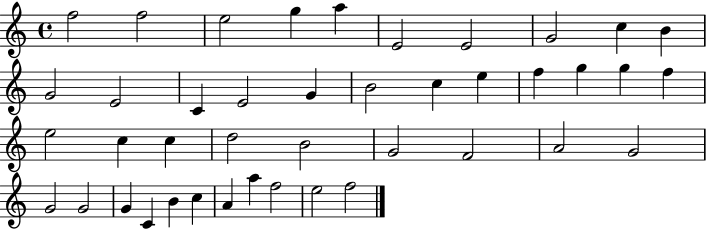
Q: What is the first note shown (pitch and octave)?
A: F5